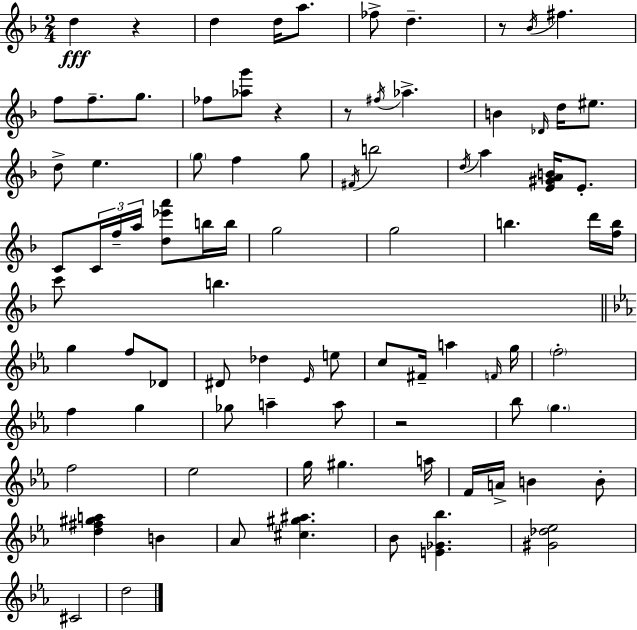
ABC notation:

X:1
T:
M:2/4
L:1/8
K:Dm
!fff!d2 z2 | d2 d/2 a3/2 | !accent!_f !tenuto!d3 | z {/B/2} ^f3 |
f !tenuto!f3/2 g3/2 | _f [_ag'] z2 | z {/^f/2} !accent!_a3 | =B2 {_D/2} =d/2 ^e3/2 |
!accent!d e3 | g f2 g | {/^F/2} =b4 | {/d/2} a2 [E^GA=B]/2 .E3/2 |
C (3C/2 !tenuto!f/2 a/2 [d_e'a'] =b/2 =b/2 | g4 | g4 | =b3 d'/2 [f=b]/2 |
c' =b3 ||
K:Eb
g2 f _D | ^D _d2 {E/2} =e | c !tenuto!^F/2 =a2 {=F/2} g/2 | .f4 |
f2 g2 | _g !tenuto!=a2 =a | z4 | b g3 |
f4 | e4 | g/2 ^g3 =a/2 | F/2 !accent!=A/2 =B2 .=B |
[d^f^g=a]2 =B2 | A [^c^g^a]3 | B [=E_Gb]3 | [^G_de]4 |
^C4 | d4 |]